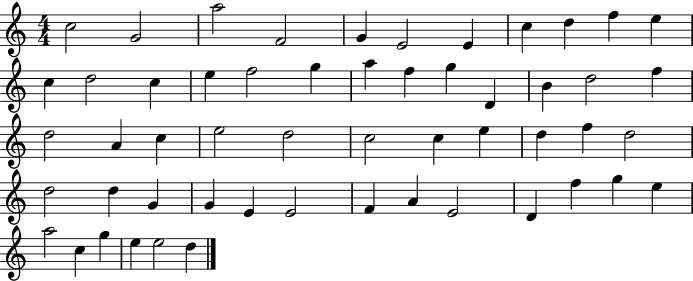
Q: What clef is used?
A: treble